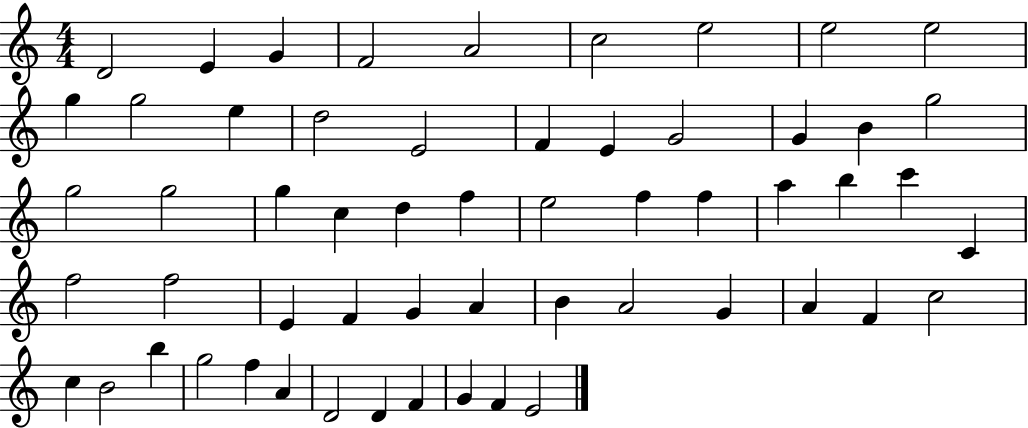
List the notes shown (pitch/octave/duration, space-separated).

D4/h E4/q G4/q F4/h A4/h C5/h E5/h E5/h E5/h G5/q G5/h E5/q D5/h E4/h F4/q E4/q G4/h G4/q B4/q G5/h G5/h G5/h G5/q C5/q D5/q F5/q E5/h F5/q F5/q A5/q B5/q C6/q C4/q F5/h F5/h E4/q F4/q G4/q A4/q B4/q A4/h G4/q A4/q F4/q C5/h C5/q B4/h B5/q G5/h F5/q A4/q D4/h D4/q F4/q G4/q F4/q E4/h